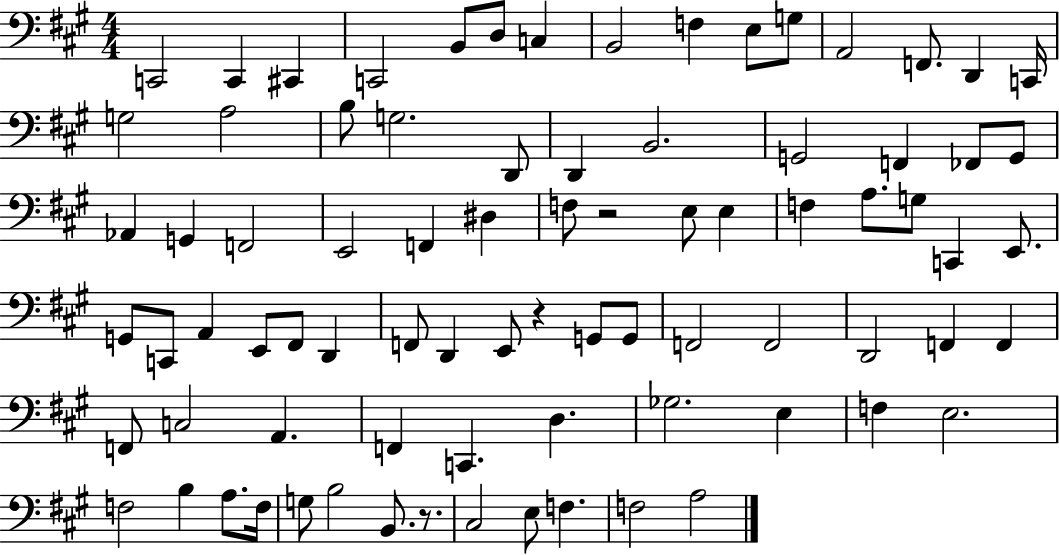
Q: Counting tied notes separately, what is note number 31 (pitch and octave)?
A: F2